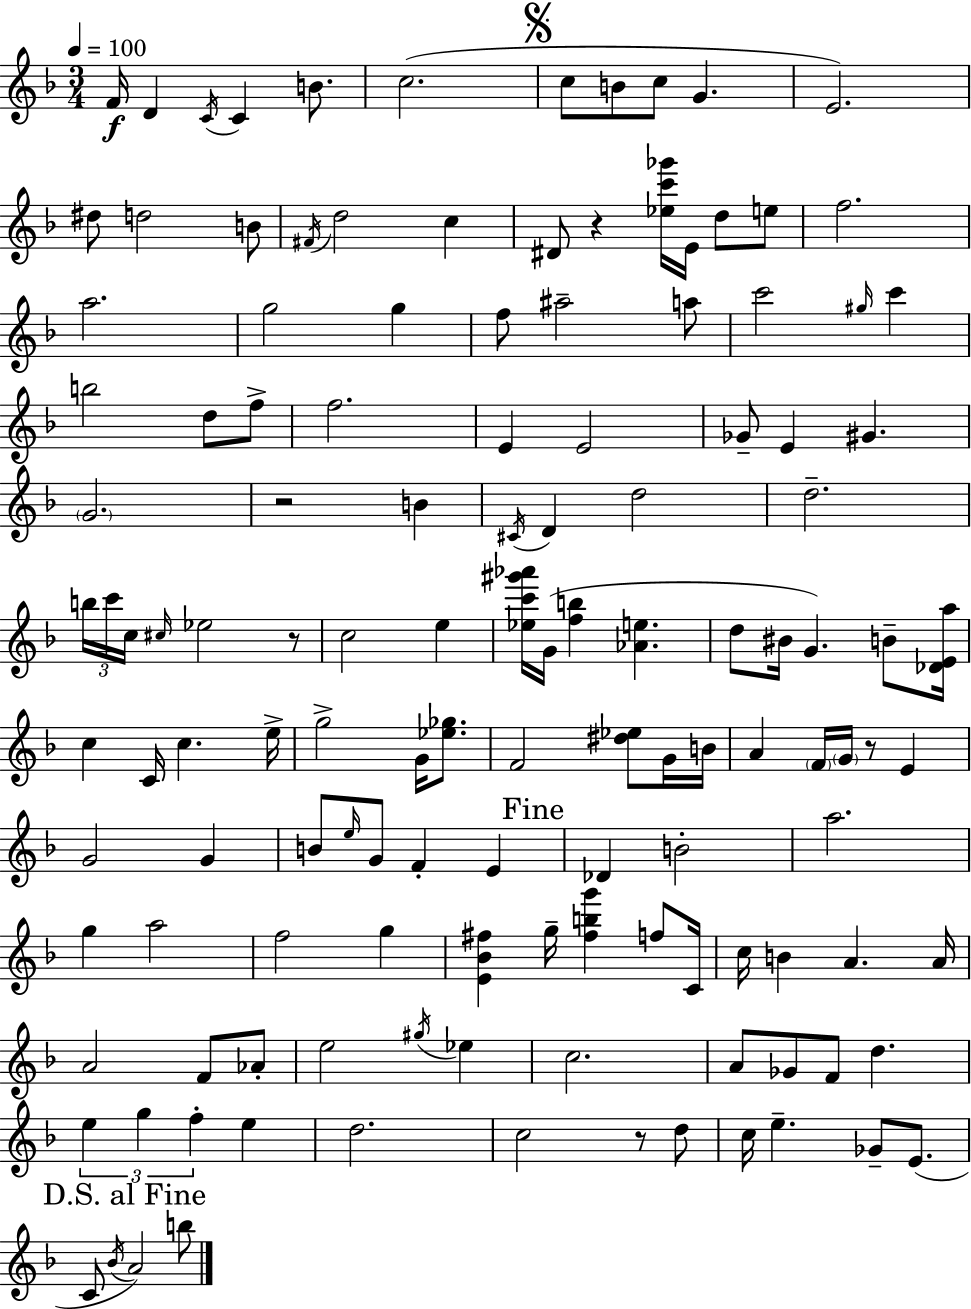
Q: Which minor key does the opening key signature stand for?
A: D minor